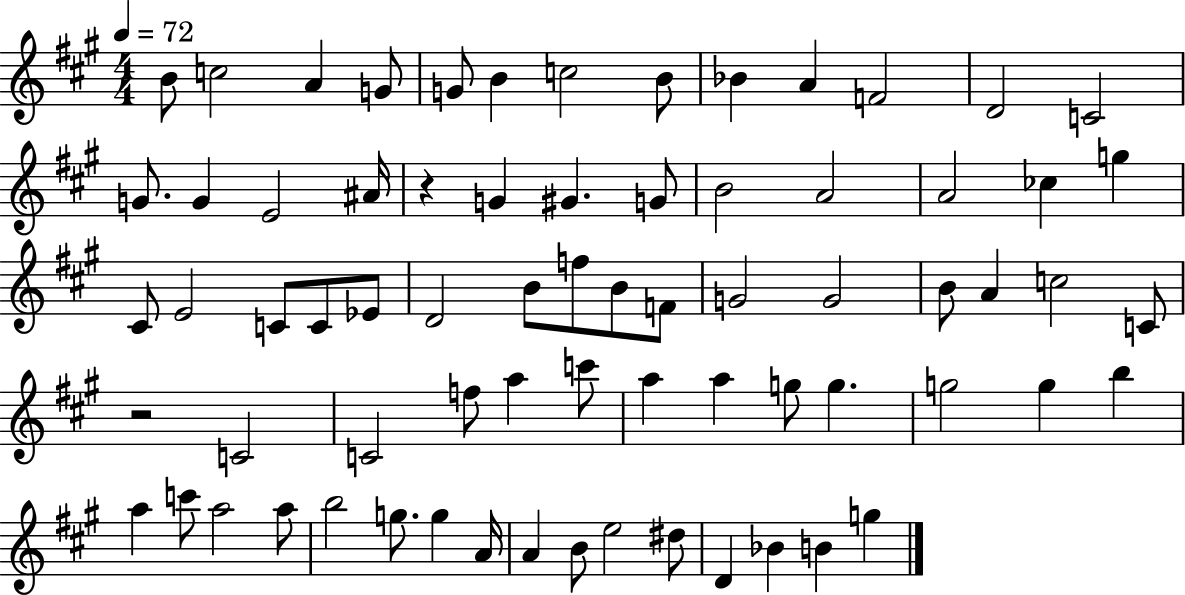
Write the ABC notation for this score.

X:1
T:
M:4/4
L:1/8
Q:1/4=72
K:A
B =c4 A2 =G | =G B2 =c4 B | _B2 A2 =F4 | D4 =C4 |
=G3/2 =G2 E4 ^A/2 | z2 =G2 ^G3 =G | B4 A4 | A4 _c2 =g2 |
C E4 =C =C _E | D4 B =f B =F | =G4 =G4 | B A2 =c4 =C |
z4 =C4 | =C4 =f a2 =c' | a2 a2 =g =g3 | =g4 =g2 b2 |
a2 =c' a4 a | b4 =g3/2 =g2 A/2 | A2 B e4 ^d | D2 _B2 =B2 =g2 |]